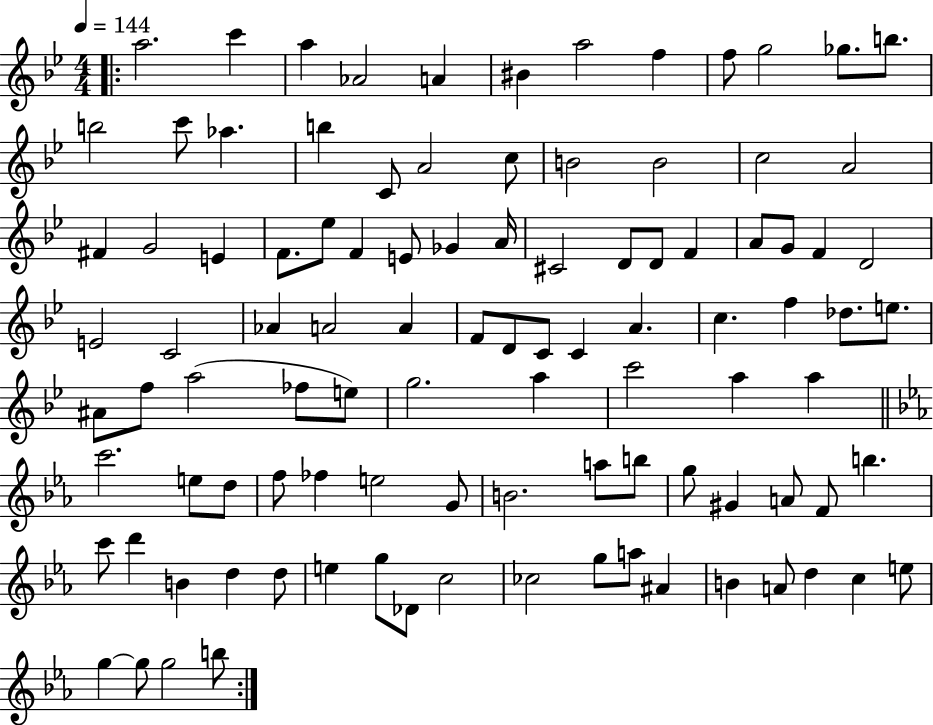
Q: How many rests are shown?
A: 0